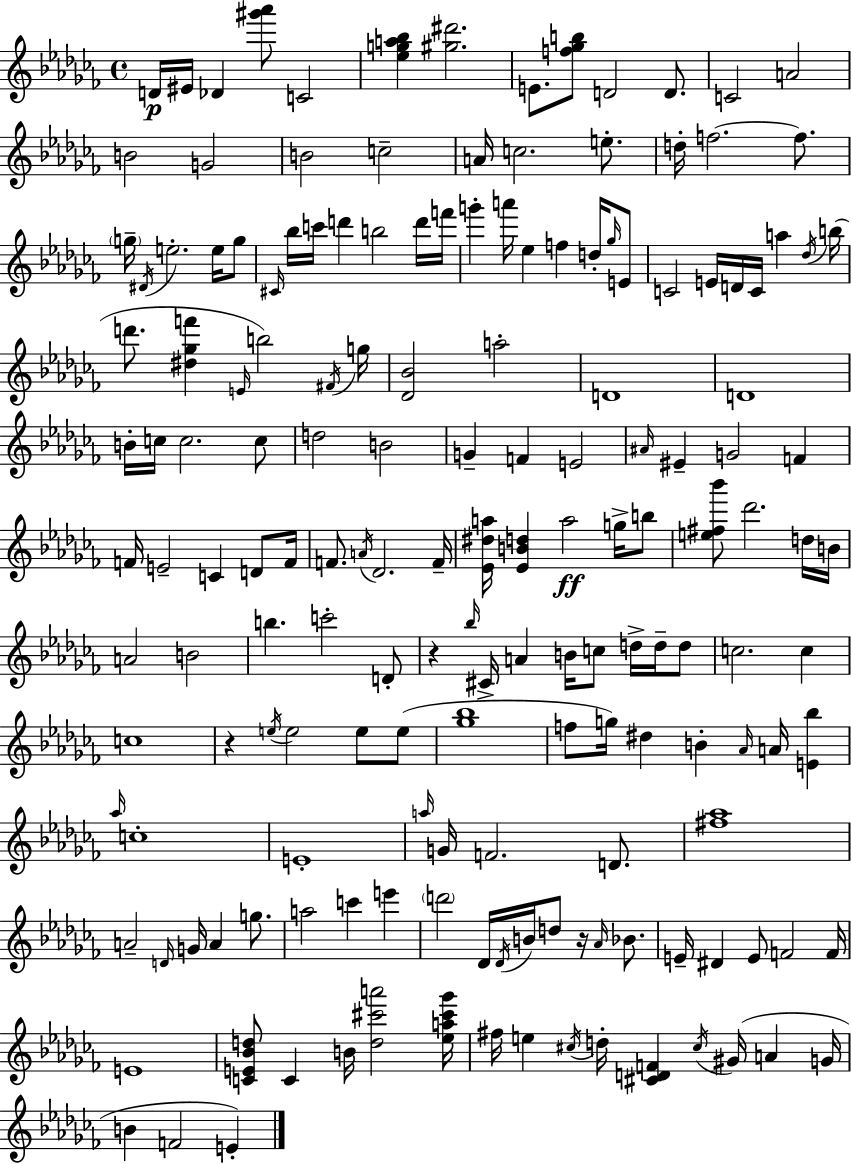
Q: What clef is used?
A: treble